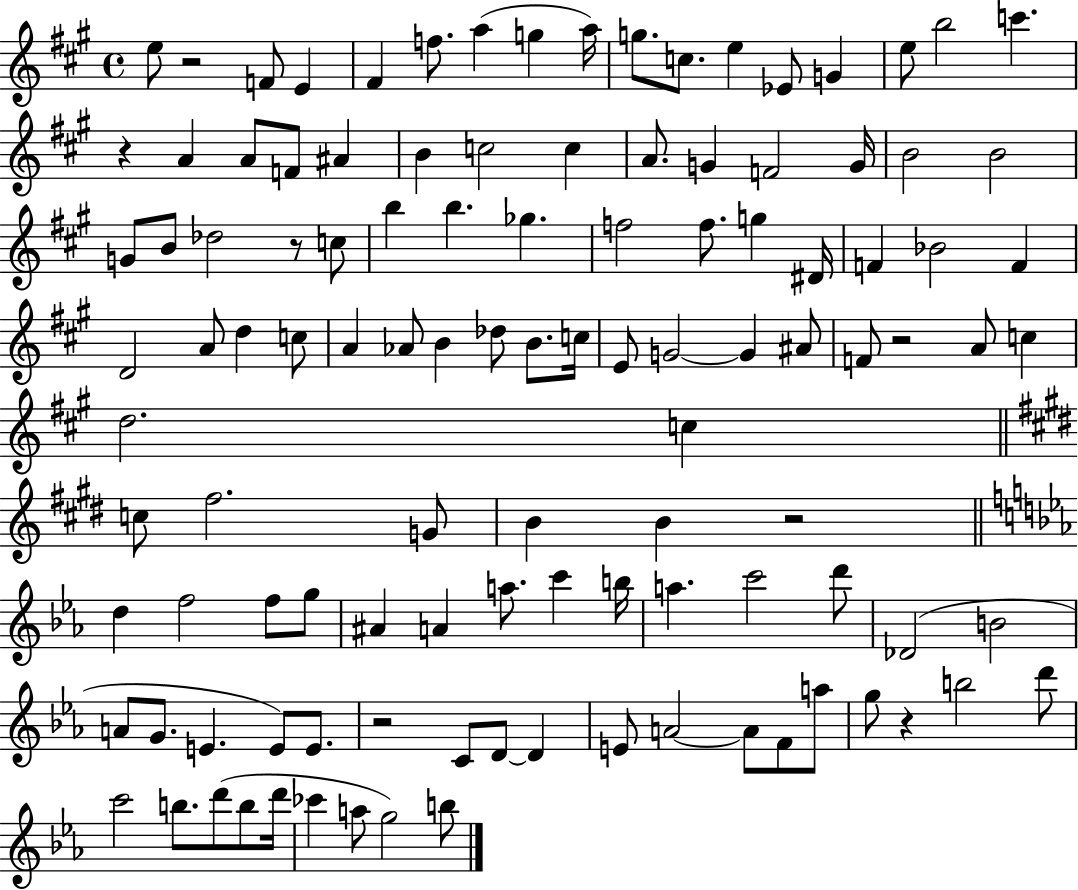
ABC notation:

X:1
T:
M:C
L:1/8
K:A
e z4 =F E2 | F2 =f3/2 (a2 =g2 a/2) | =g3/2 =c3/2 e2 _E =G2 | e b4 =c'3 |
z2 A2 A =F ^A2 | B2 =c4 =c2 | A3/2 =G2 =F4 =G/2 | B4 B4 |
=G B _d4 z =c | b2 b3 _g3 | =f4 =f3/2 =g2 ^D/2 | =F2 _B4 =F2 |
D4 A d2 =c | A2 _A B2 _d B3/2 =c/2 | E =G4- =G2 ^A | =F z4 A =c2 |
d6 =c2 ||
K:E
=c f6 =G | B2 B2 z4 ||
K:Cm
d2 f4 f g | ^A2 =A2 =a3/2 c'2 =b/2 | =a3 c'4 d' | (_D4 =B4 |
=A G3/2 =E3 =E) =E3/2 | z4 C D- D2 | =E =A4- =A F =a | g z2 =b4 d' |
c'4 =b3/2 (d' =b d'/2 | _c'2 =a g4) =b |]